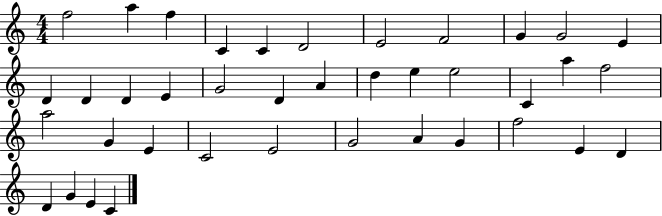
{
  \clef treble
  \numericTimeSignature
  \time 4/4
  \key c \major
  f''2 a''4 f''4 | c'4 c'4 d'2 | e'2 f'2 | g'4 g'2 e'4 | \break d'4 d'4 d'4 e'4 | g'2 d'4 a'4 | d''4 e''4 e''2 | c'4 a''4 f''2 | \break a''2 g'4 e'4 | c'2 e'2 | g'2 a'4 g'4 | f''2 e'4 d'4 | \break d'4 g'4 e'4 c'4 | \bar "|."
}